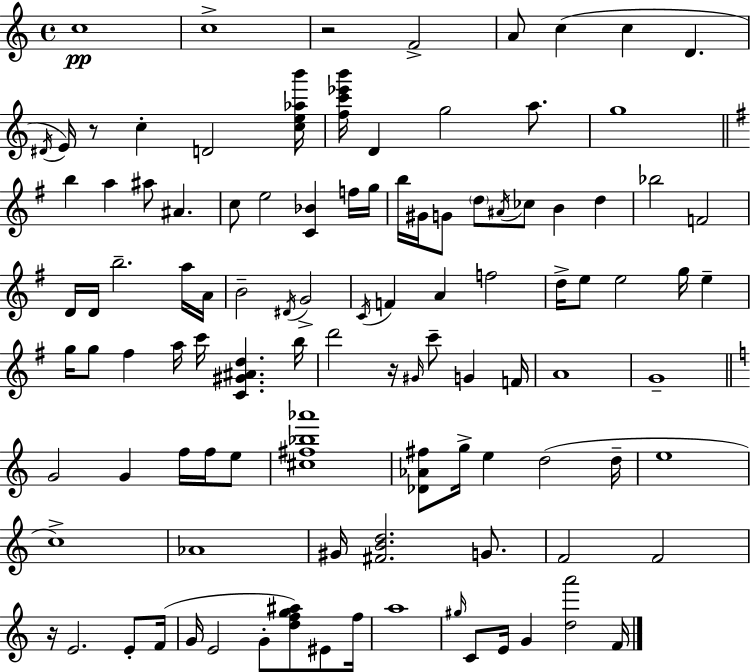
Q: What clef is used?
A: treble